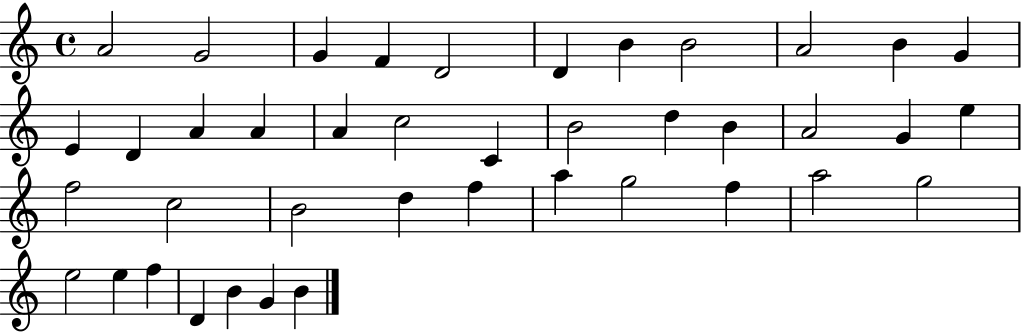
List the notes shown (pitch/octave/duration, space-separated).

A4/h G4/h G4/q F4/q D4/h D4/q B4/q B4/h A4/h B4/q G4/q E4/q D4/q A4/q A4/q A4/q C5/h C4/q B4/h D5/q B4/q A4/h G4/q E5/q F5/h C5/h B4/h D5/q F5/q A5/q G5/h F5/q A5/h G5/h E5/h E5/q F5/q D4/q B4/q G4/q B4/q